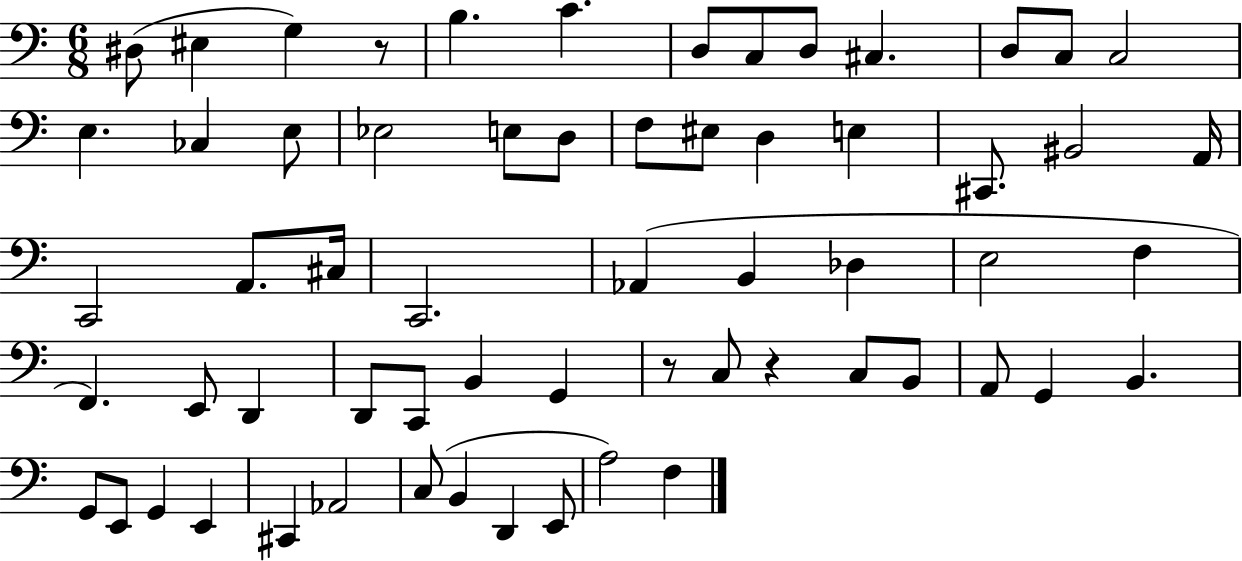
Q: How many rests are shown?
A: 3